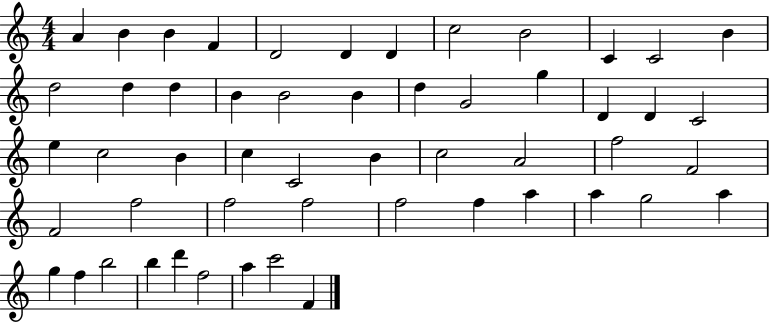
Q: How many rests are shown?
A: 0